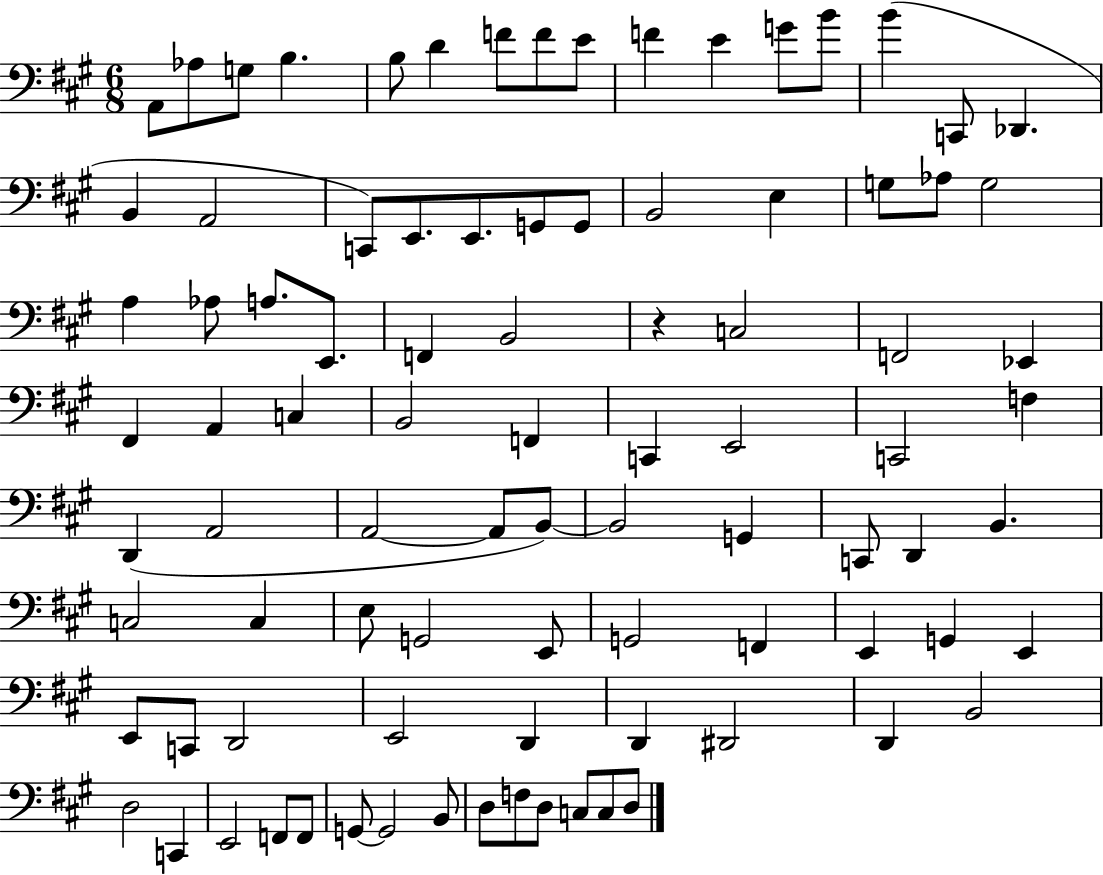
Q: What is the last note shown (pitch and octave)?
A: D3